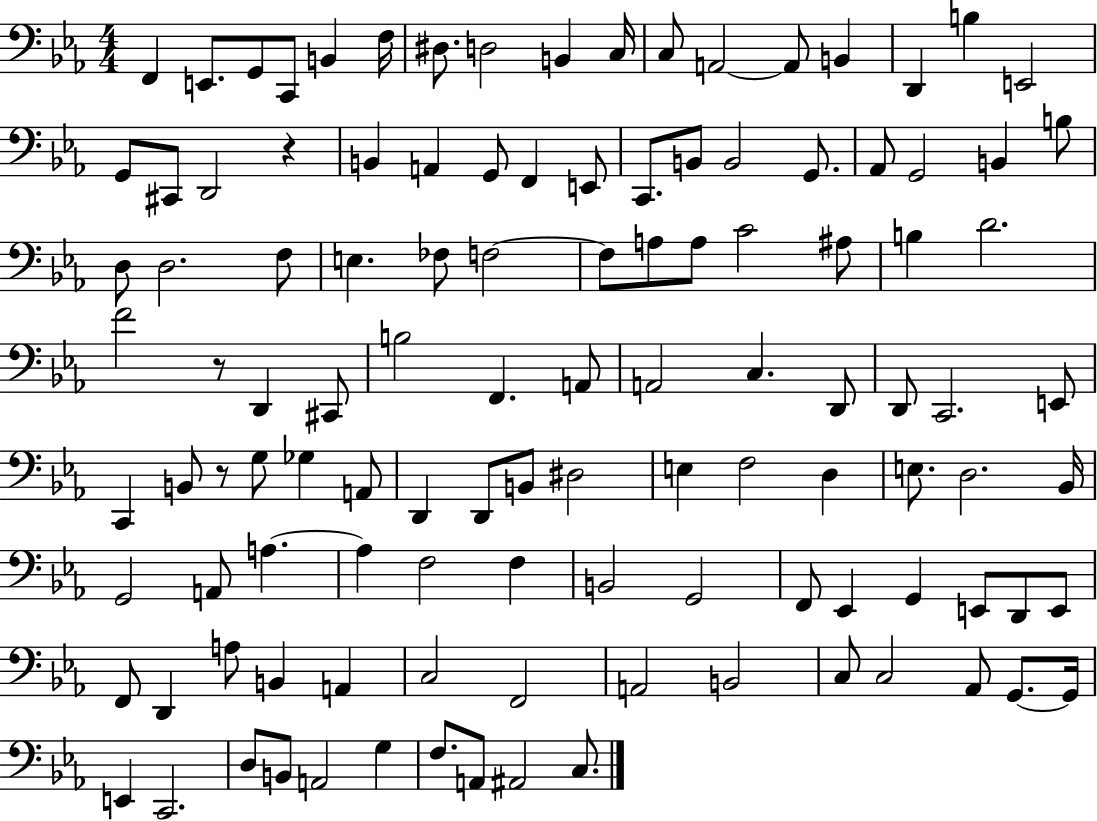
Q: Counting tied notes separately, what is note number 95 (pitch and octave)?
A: A2